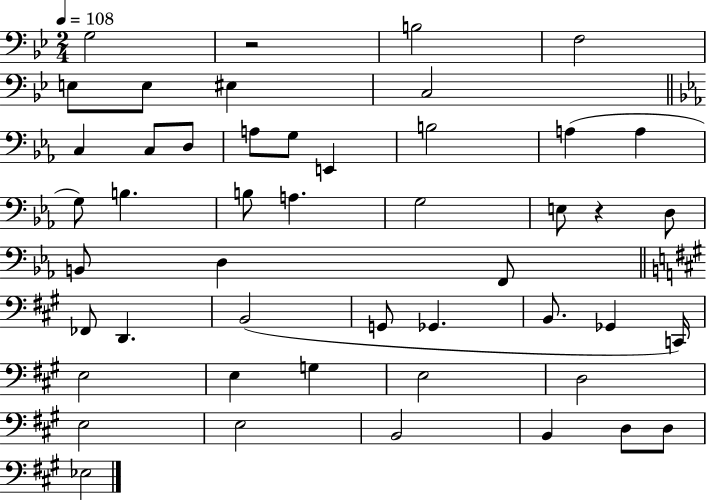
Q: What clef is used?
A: bass